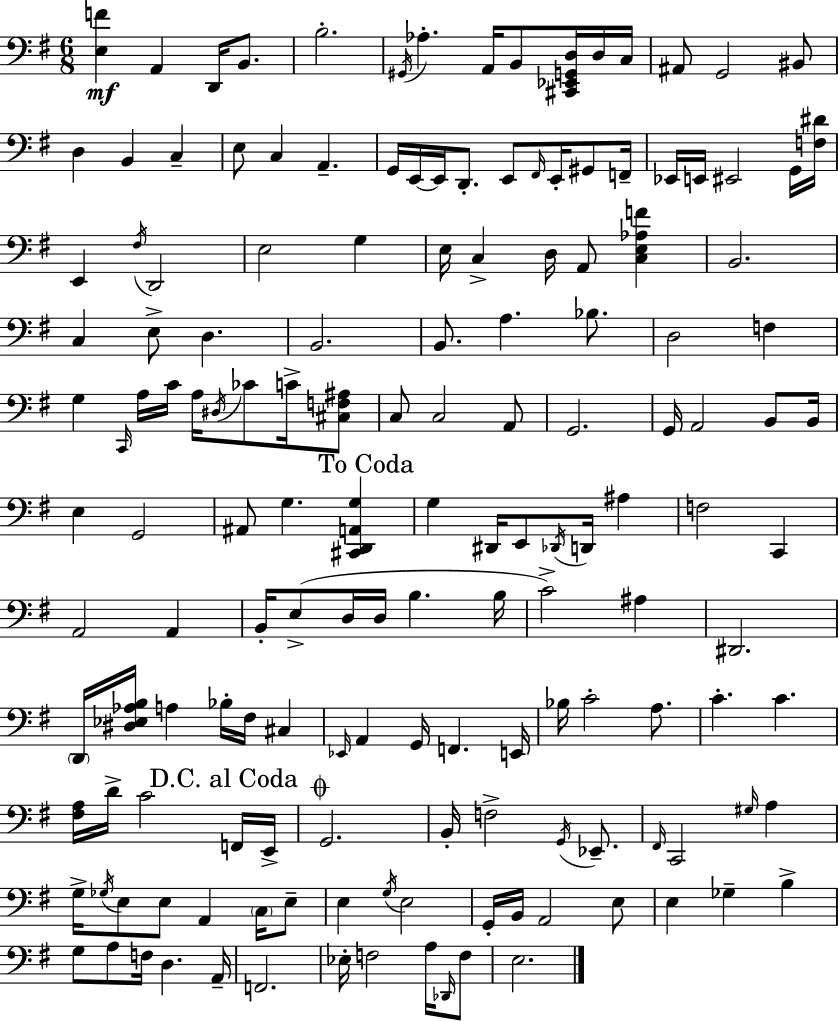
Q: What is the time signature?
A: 6/8